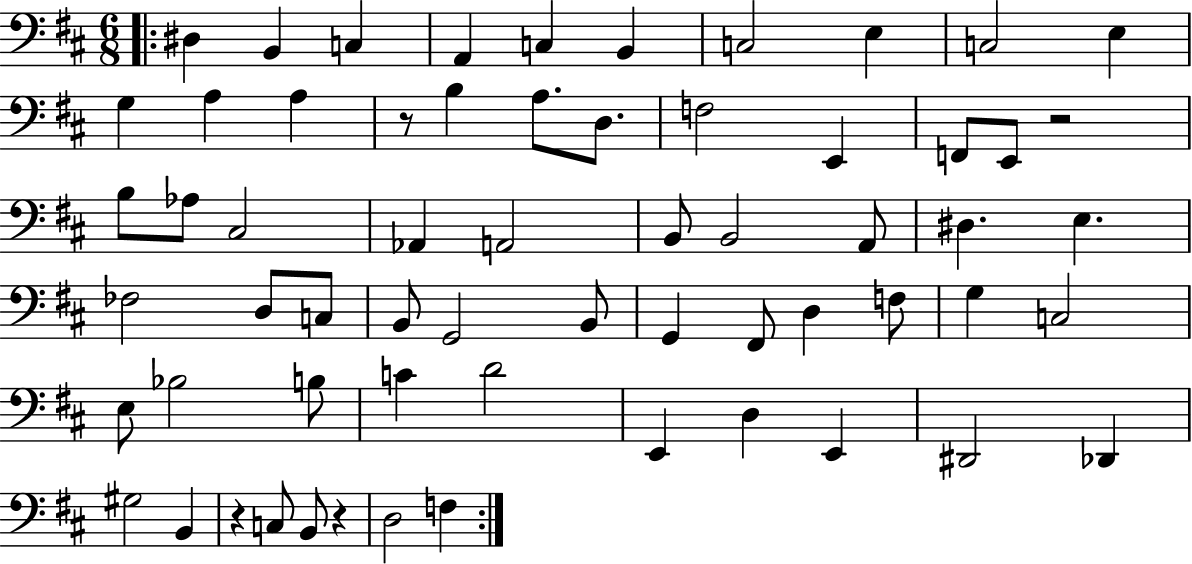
D#3/q B2/q C3/q A2/q C3/q B2/q C3/h E3/q C3/h E3/q G3/q A3/q A3/q R/e B3/q A3/e. D3/e. F3/h E2/q F2/e E2/e R/h B3/e Ab3/e C#3/h Ab2/q A2/h B2/e B2/h A2/e D#3/q. E3/q. Fb3/h D3/e C3/e B2/e G2/h B2/e G2/q F#2/e D3/q F3/e G3/q C3/h E3/e Bb3/h B3/e C4/q D4/h E2/q D3/q E2/q D#2/h Db2/q G#3/h B2/q R/q C3/e B2/e R/q D3/h F3/q